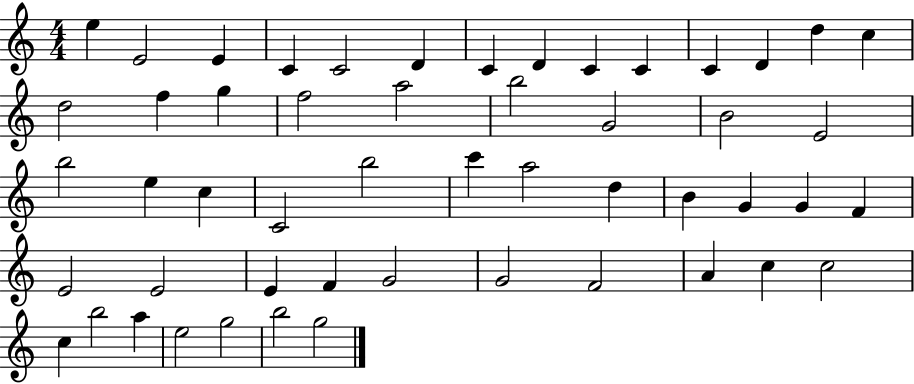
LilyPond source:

{
  \clef treble
  \numericTimeSignature
  \time 4/4
  \key c \major
  e''4 e'2 e'4 | c'4 c'2 d'4 | c'4 d'4 c'4 c'4 | c'4 d'4 d''4 c''4 | \break d''2 f''4 g''4 | f''2 a''2 | b''2 g'2 | b'2 e'2 | \break b''2 e''4 c''4 | c'2 b''2 | c'''4 a''2 d''4 | b'4 g'4 g'4 f'4 | \break e'2 e'2 | e'4 f'4 g'2 | g'2 f'2 | a'4 c''4 c''2 | \break c''4 b''2 a''4 | e''2 g''2 | b''2 g''2 | \bar "|."
}